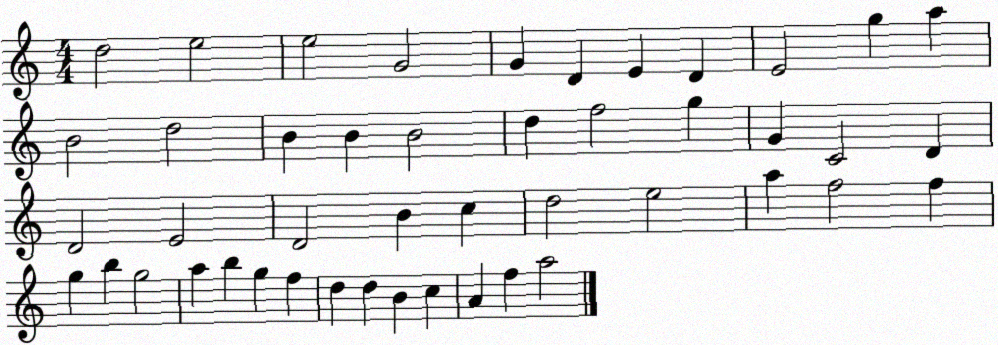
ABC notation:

X:1
T:
M:4/4
L:1/8
K:C
d4 e4 | e4 G4 | G2 D2 E2 D2 | E4 g2 a2 |
B4 d4 | B2 B2 B4 | d2 f4 g2 | G2 C4 D2 |
D4 E4 | D4 B2 c2 | d4 e4 | a2 f4 f2 |
g2 b2 g4 | a2 b2 g2 f2 | d2 d2 B2 c2 | A2 f2 a4 |]